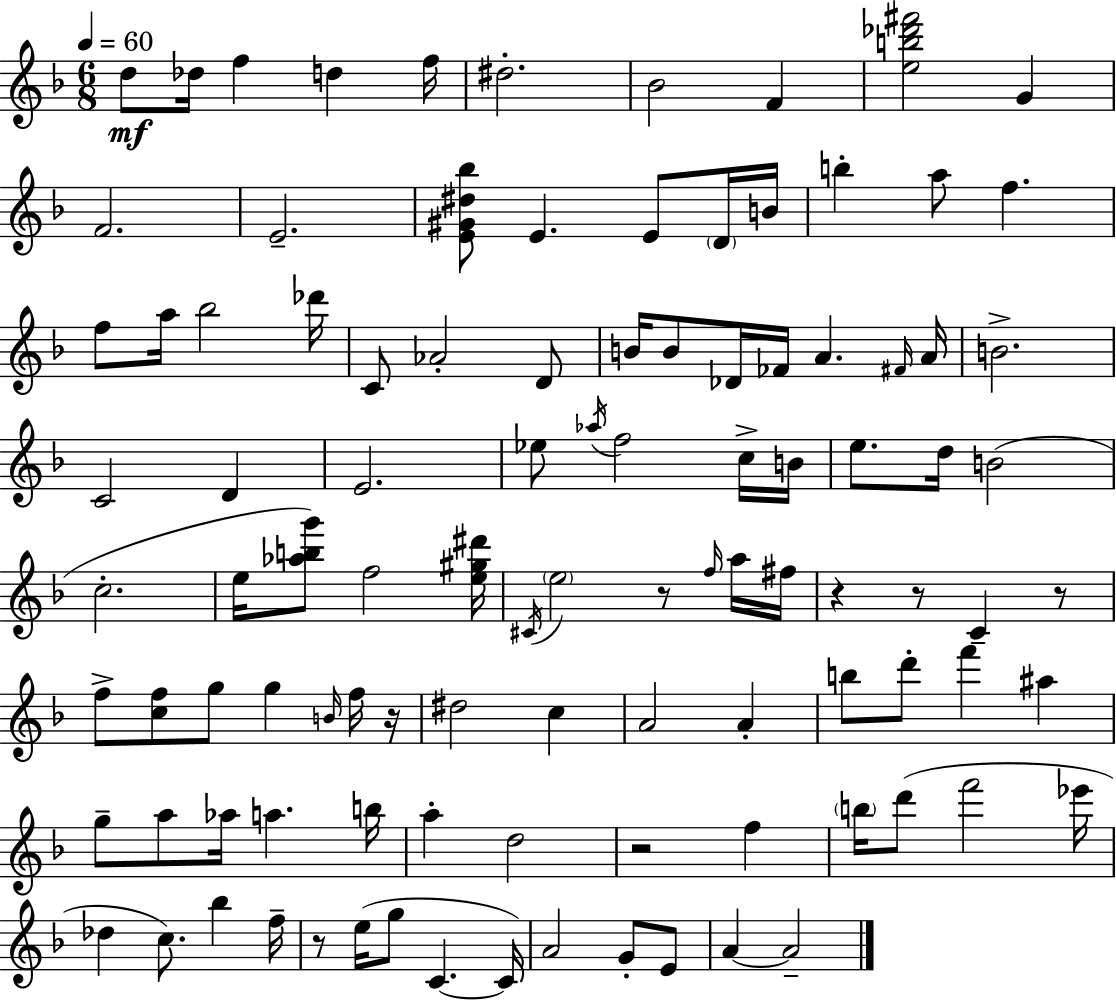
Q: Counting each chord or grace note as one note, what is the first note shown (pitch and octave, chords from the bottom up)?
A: D5